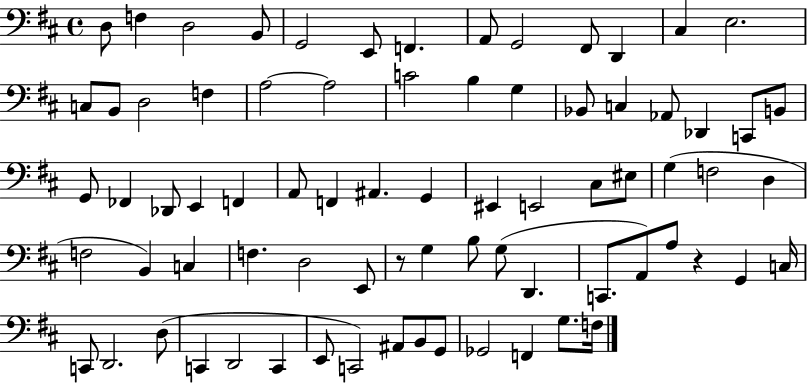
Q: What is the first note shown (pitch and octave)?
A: D3